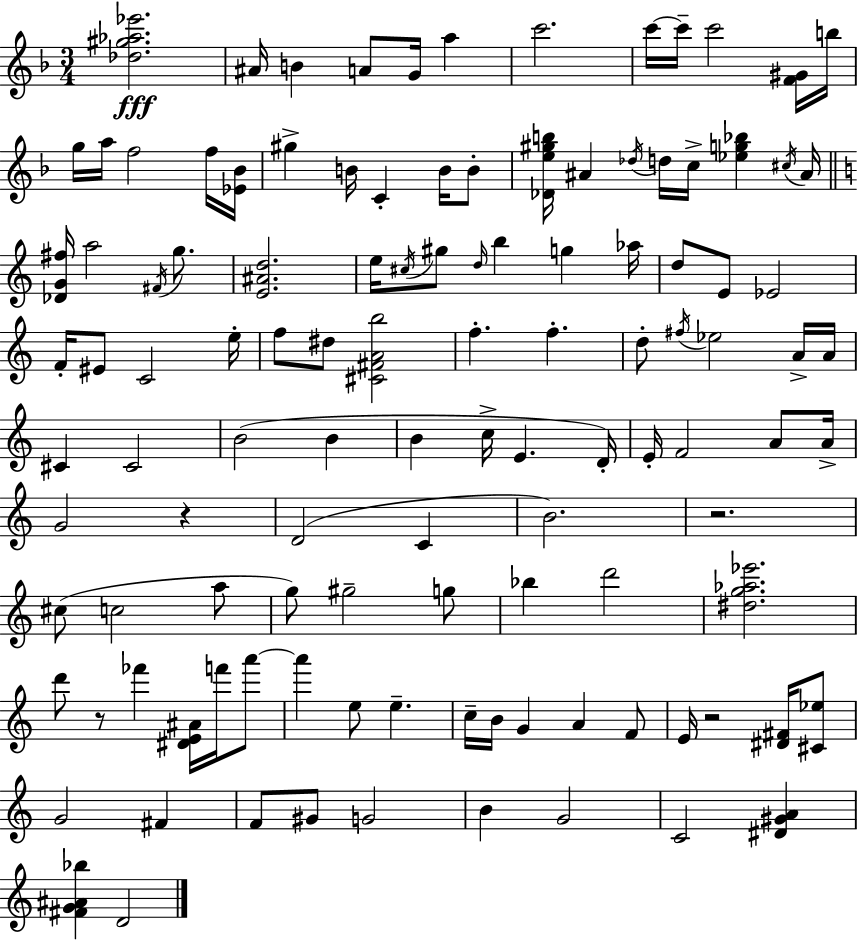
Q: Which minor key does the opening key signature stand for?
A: D minor